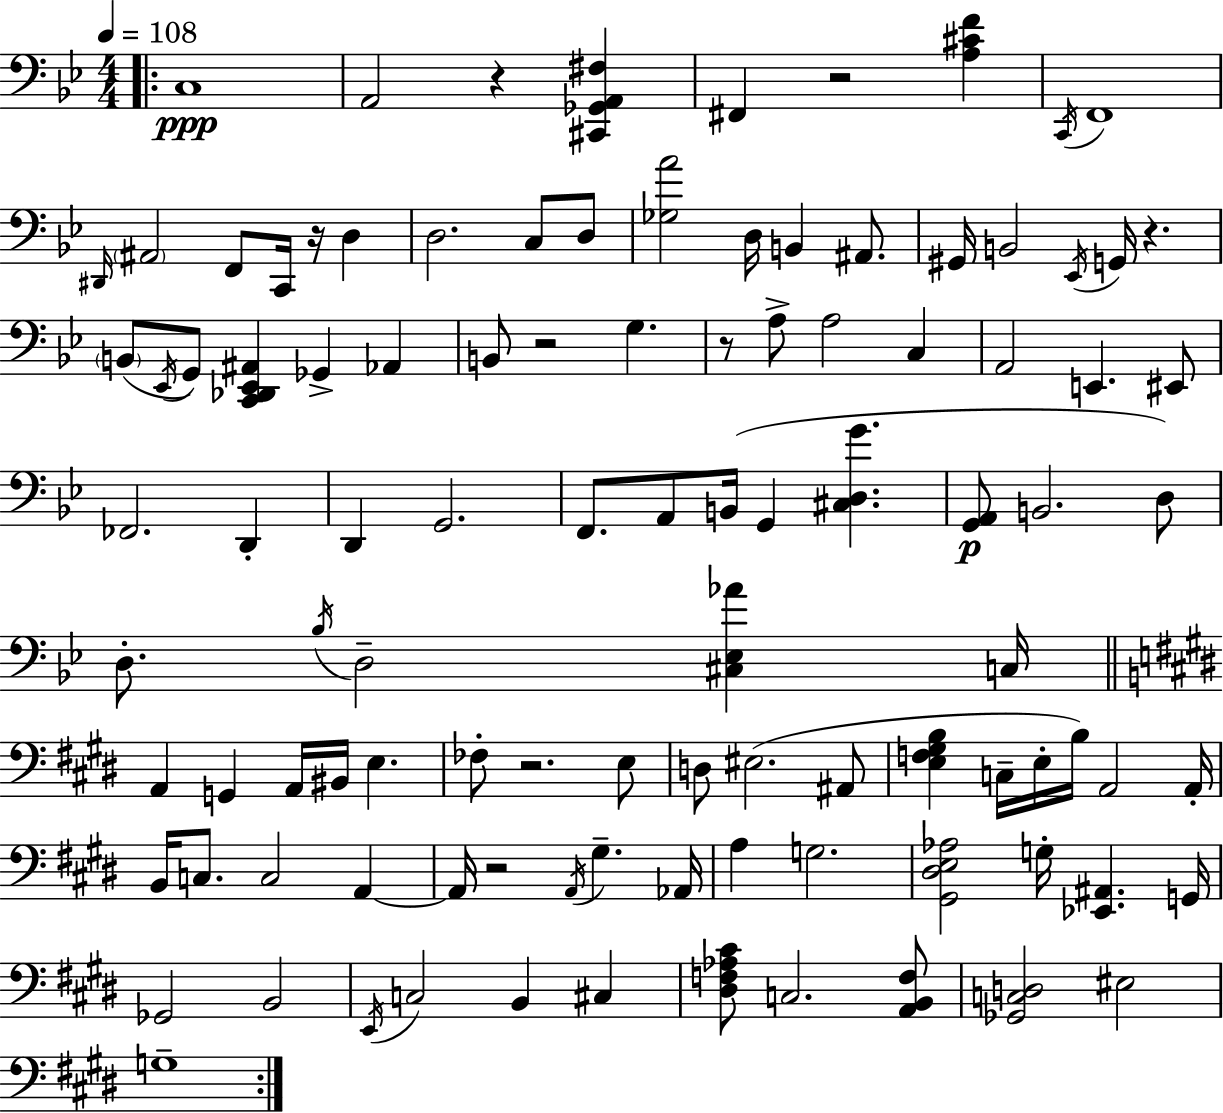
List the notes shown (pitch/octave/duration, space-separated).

C3/w A2/h R/q [C#2,Gb2,A2,F#3]/q F#2/q R/h [A3,C#4,F4]/q {C2/s} F2/w {D#2/s} A#2/h F2/e C2/s R/s D3/q D3/h. C3/e D3/e [Gb3,A4]/h D3/s B2/q A#2/e. G#2/s B2/h {Eb2/s} G2/s R/q. B2/e {Eb2/s} G2/e [C2,Db2,Eb2,A#2]/q Gb2/q Ab2/q B2/e R/h G3/q. R/e A3/e A3/h C3/q A2/h E2/q. E#2/e Fb2/h. D2/q D2/q G2/h. F2/e. A2/e B2/s G2/q [C#3,D3,G4]/q. [G2,A2]/e B2/h. D3/e D3/e. {Bb3/s} D3/h [C#3,Eb3,Ab4]/q C3/s A2/q G2/q A2/s B#2/s E3/q. Fb3/e R/h. E3/e D3/e E#3/h. A#2/e [E3,F3,G#3,B3]/q C3/s E3/s B3/s A2/h A2/s B2/s C3/e. C3/h A2/q A2/s R/h {A2/s} G#3/q. Ab2/s A3/q G3/h. [G#2,D#3,E3,Ab3]/h G3/s [Eb2,A#2]/q. G2/s Gb2/h B2/h {E2/s} C3/h B2/q C#3/q [D#3,F3,Ab3,C#4]/e C3/h. [A2,B2,F3]/e [Gb2,C3,D3]/h E#3/h G3/w